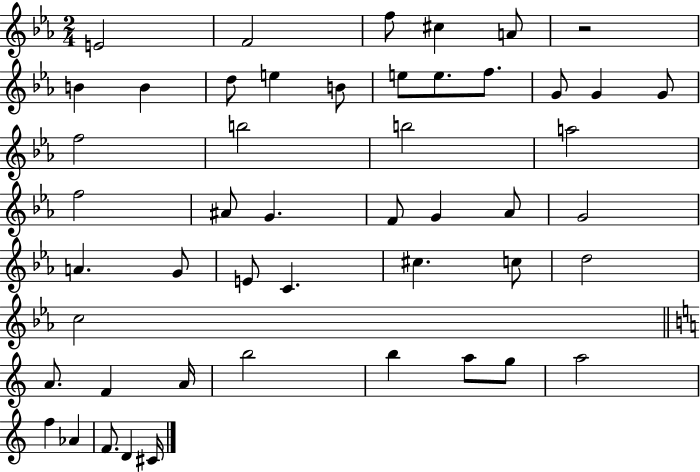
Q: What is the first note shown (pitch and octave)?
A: E4